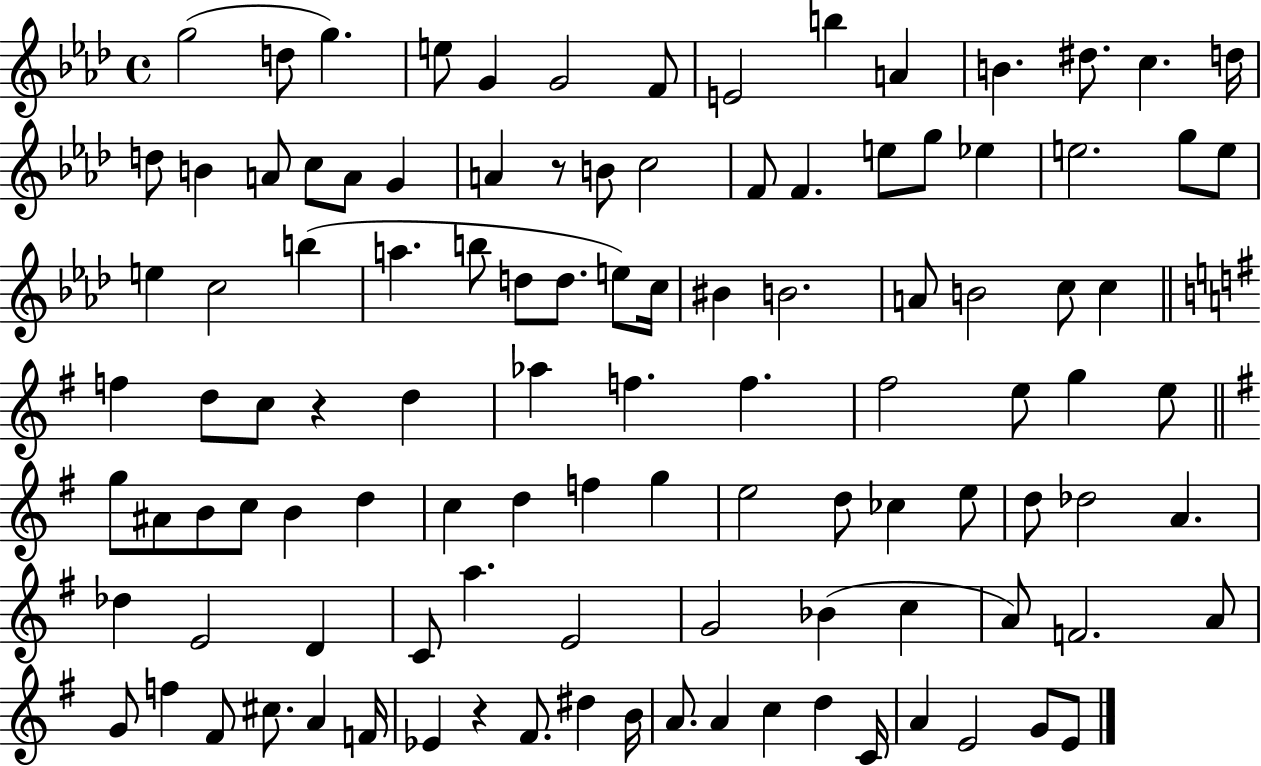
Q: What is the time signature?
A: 4/4